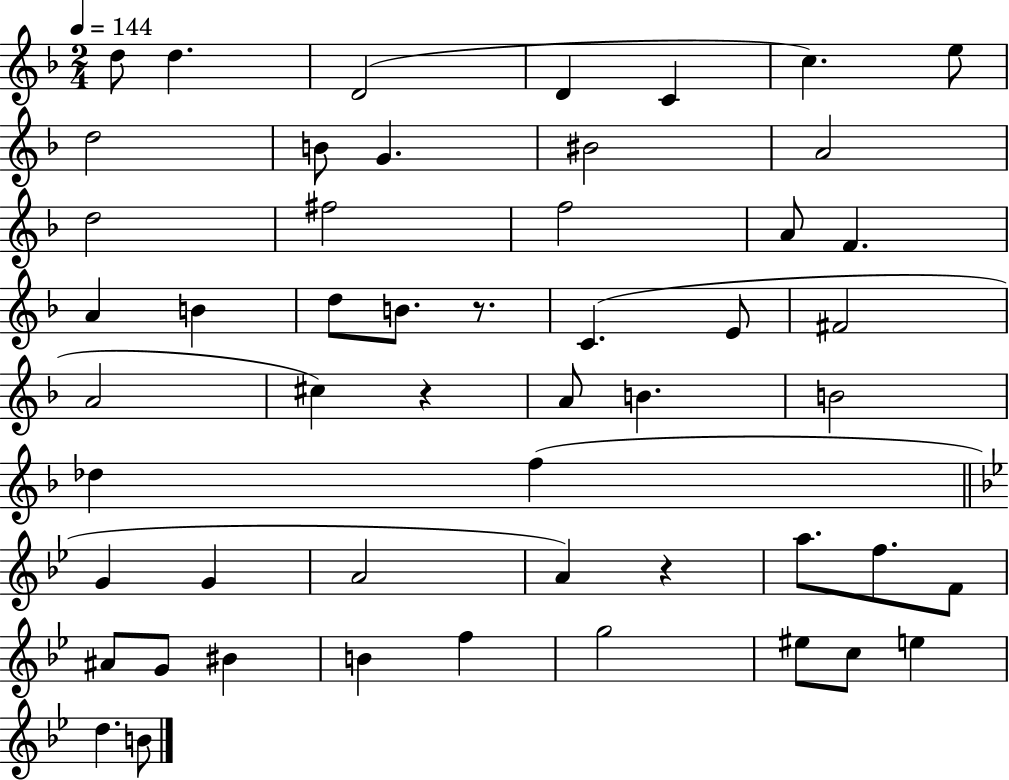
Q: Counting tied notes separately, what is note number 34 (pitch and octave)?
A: A4